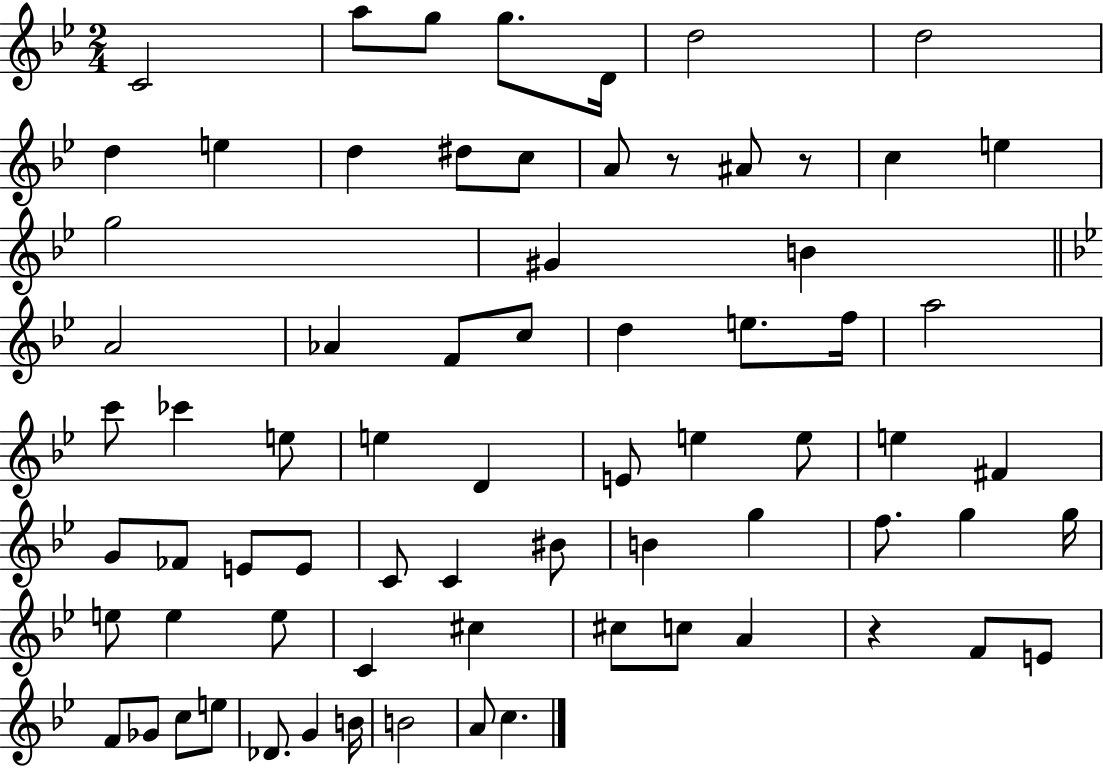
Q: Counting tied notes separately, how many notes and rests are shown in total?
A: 72